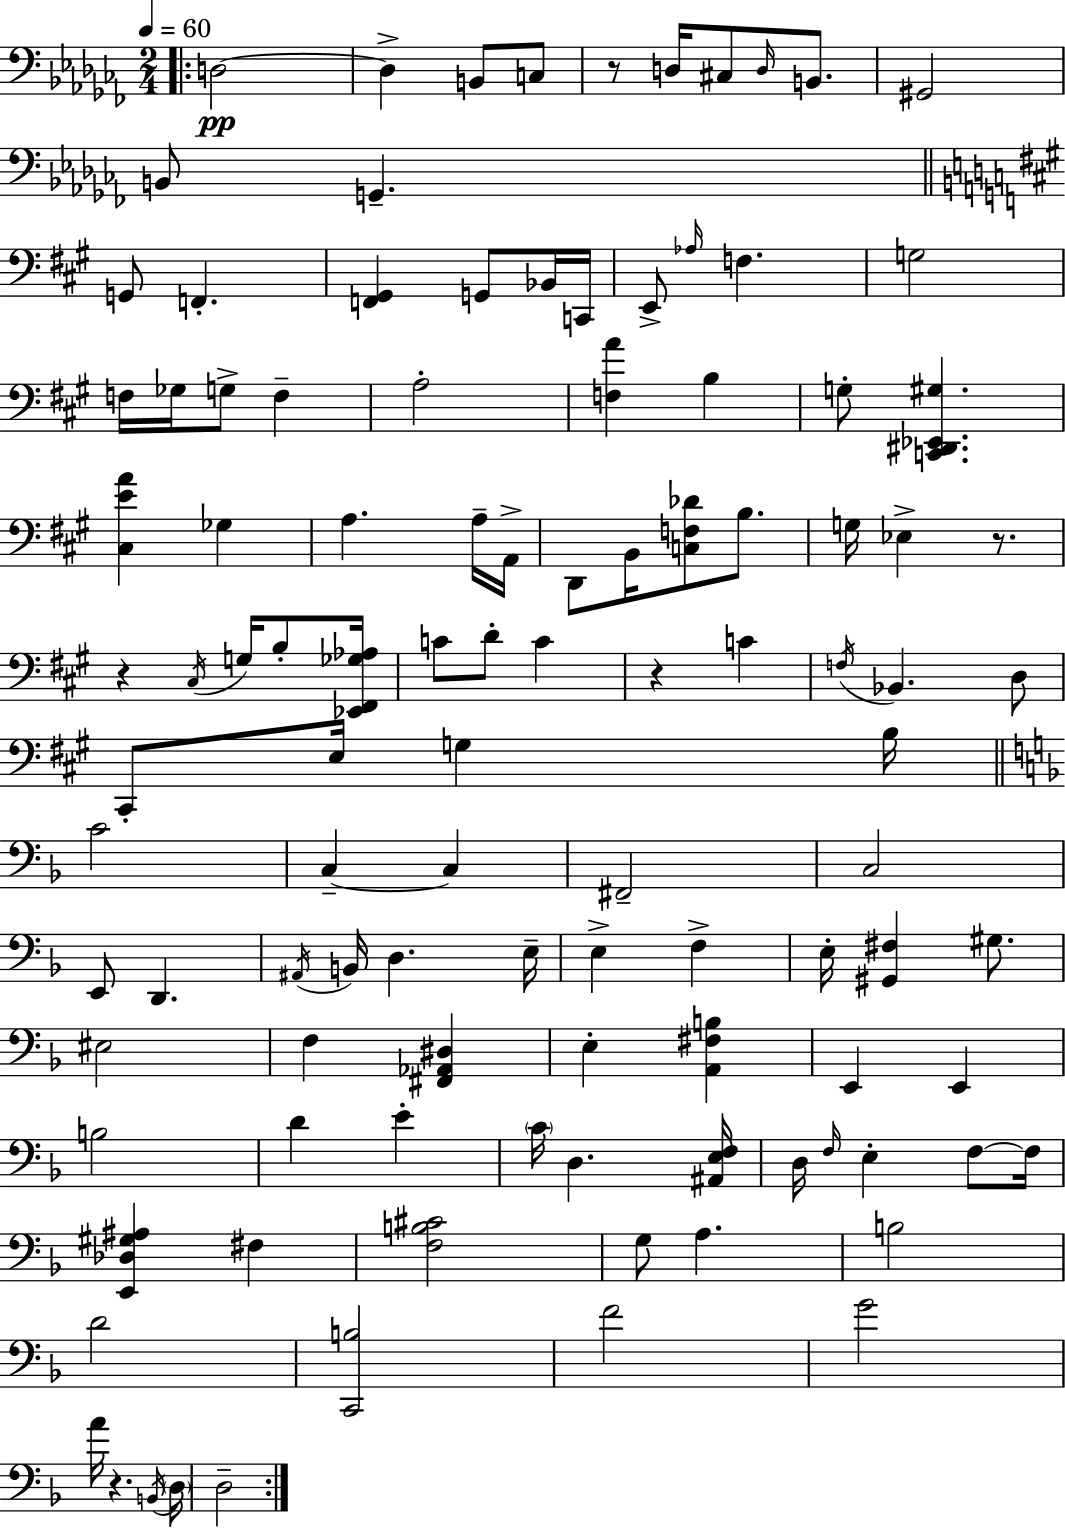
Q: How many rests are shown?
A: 5